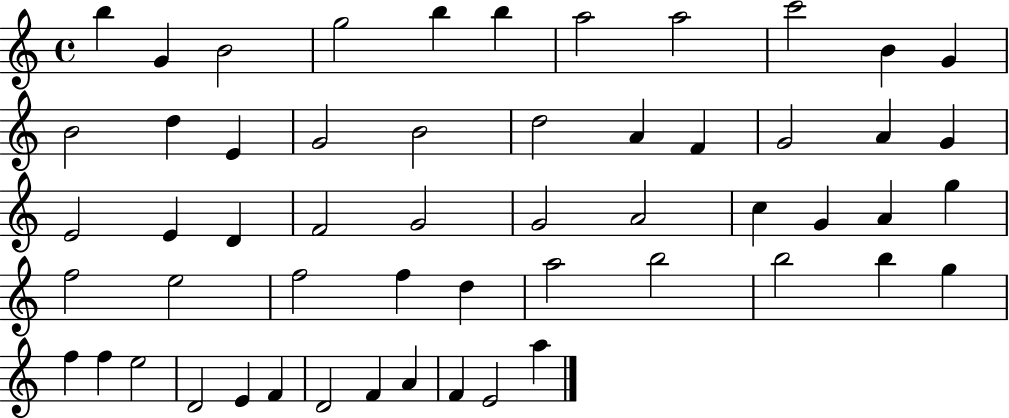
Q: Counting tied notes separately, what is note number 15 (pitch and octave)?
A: G4